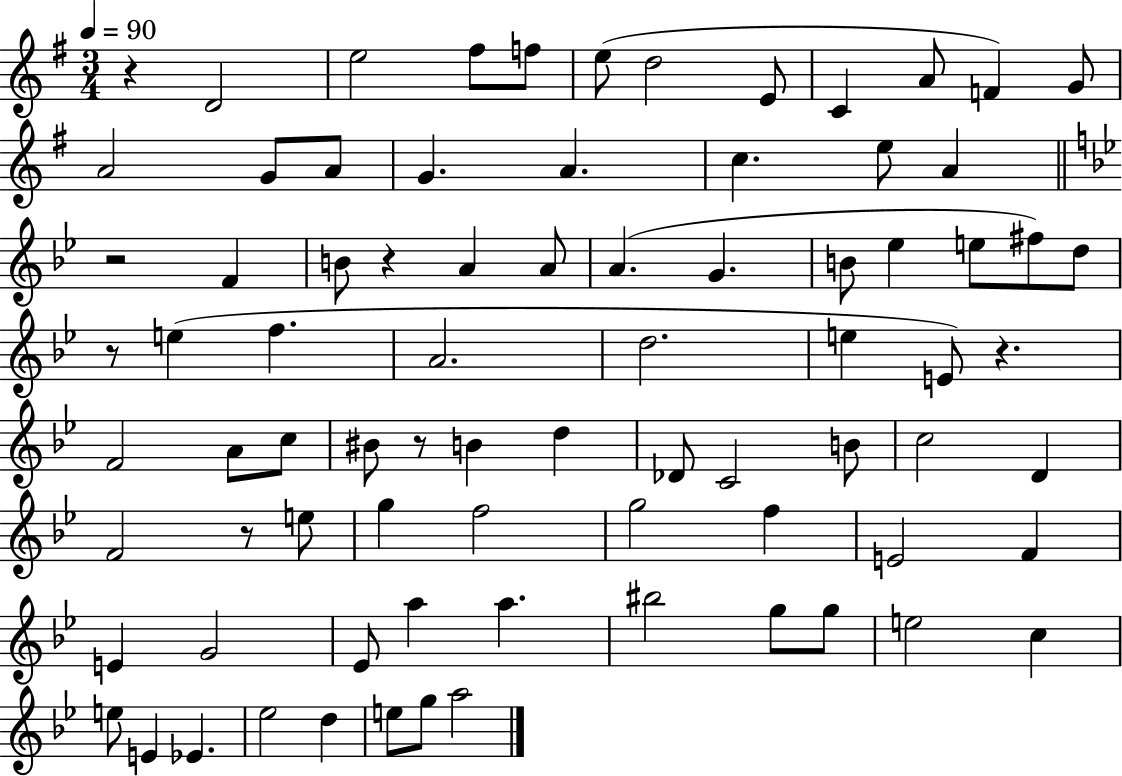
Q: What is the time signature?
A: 3/4